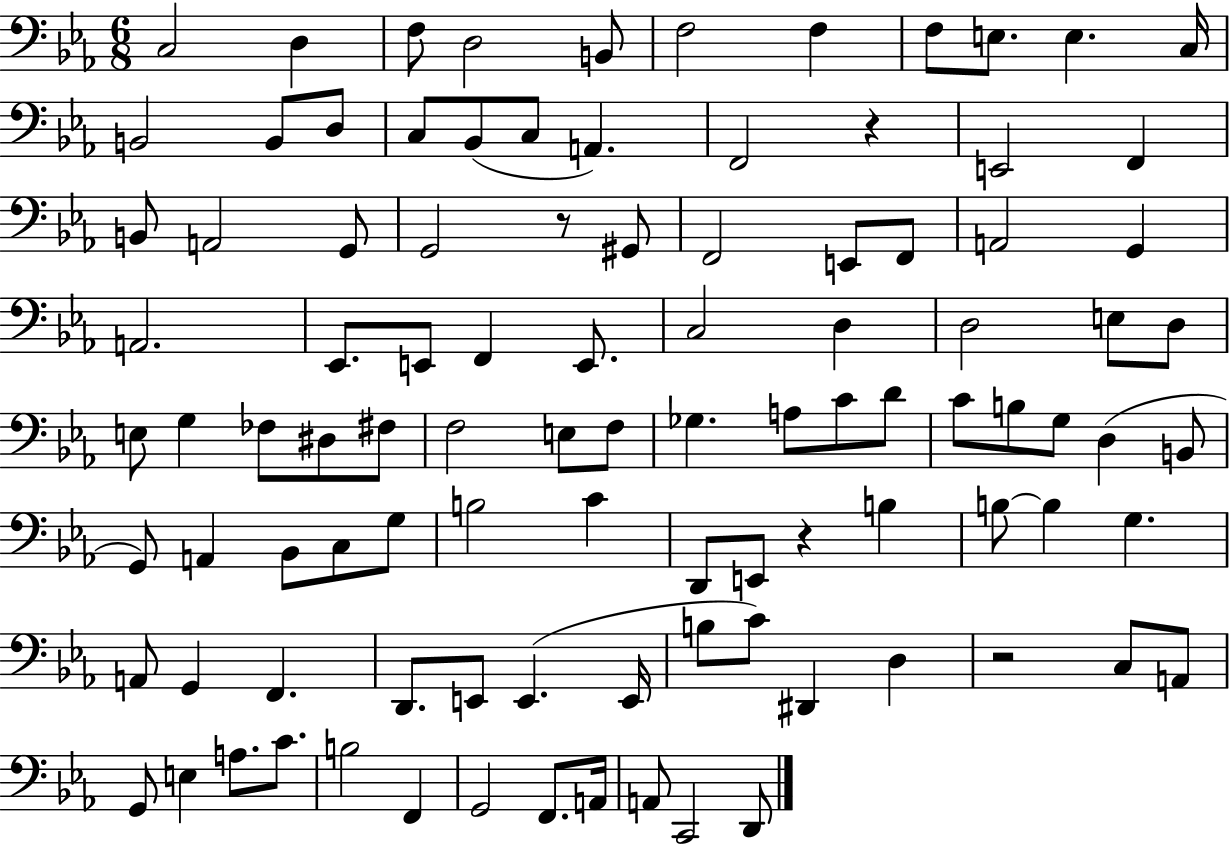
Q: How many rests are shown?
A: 4